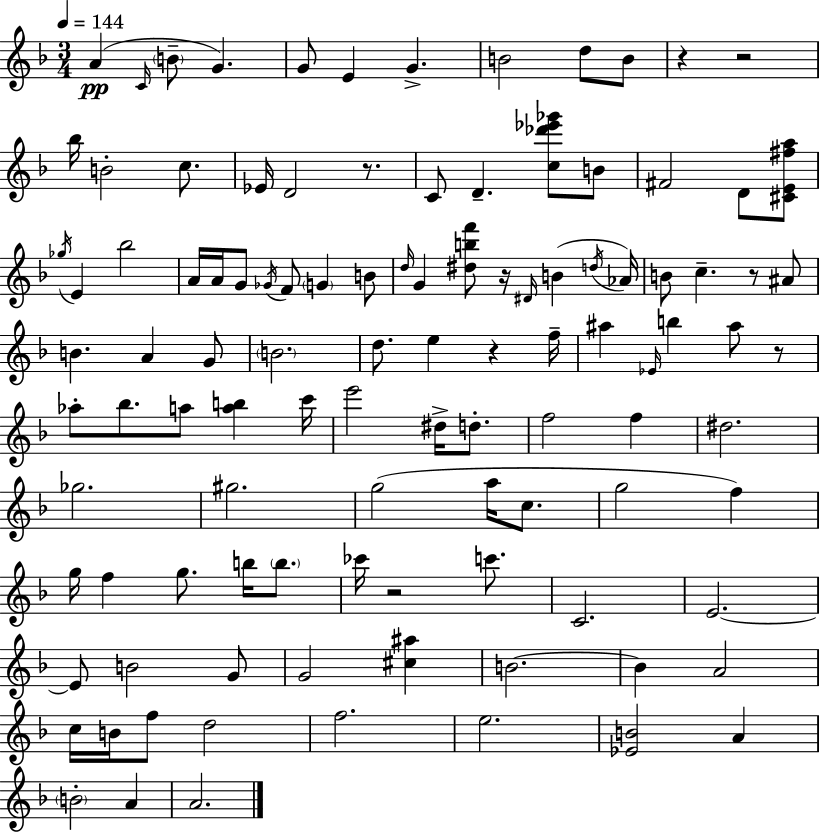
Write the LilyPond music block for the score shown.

{
  \clef treble
  \numericTimeSignature
  \time 3/4
  \key f \major
  \tempo 4 = 144
  a'4(\pp \grace { c'16 } \parenthesize b'8-- g'4.) | g'8 e'4 g'4.-> | b'2 d''8 b'8 | r4 r2 | \break bes''16 b'2-. c''8. | ees'16 d'2 r8. | c'8 d'4.-- <c'' des''' ees''' ges'''>8 b'8 | fis'2 d'8 <cis' e' fis'' a''>8 | \break \acciaccatura { ges''16 } e'4 bes''2 | a'16 a'16 g'8 \acciaccatura { ges'16 } f'8 \parenthesize g'4 b'8 | \grace { d''16 } g'4 <dis'' b'' f'''>8 r16 \grace { dis'16 }( b'4 \acciaccatura { d''16 } aes'16) | b'8 c''4.-- r8 ais'8 | \break b'4. a'4 g'8 | \parenthesize b'2. | d''8. e''4 r4 f''16-- | ais''4 \grace { ees'16 } b''4 ais''8 r8 | \break aes''8-. bes''8. a''8 <a'' b''>4 c'''16 | e'''2 dis''16-> d''8.-. | f''2 f''4 | dis''2. | \break ges''2. | gis''2. | g''2( a''16 c''8. | g''2 f''4) | \break g''16 f''4 g''8. b''16 \parenthesize b''8. | ces'''16 r2 c'''8. | c'2. | e'2.~ | \break e'8 b'2 g'8 | g'2 <cis'' ais''>4 | b'2.~ | b'4 a'2 | \break c''16 b'16 f''8 d''2 | f''2. | e''2. | <ees' b'>2 a'4 | \break \parenthesize b'2-. a'4 | a'2. | \bar "|."
}